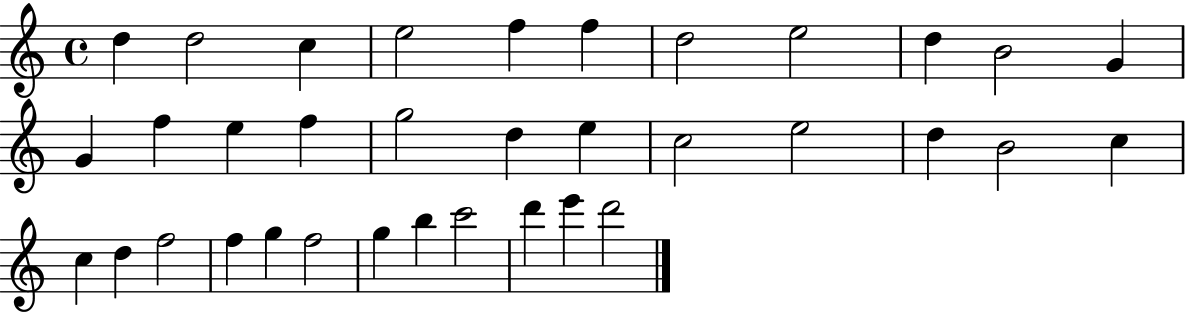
D5/q D5/h C5/q E5/h F5/q F5/q D5/h E5/h D5/q B4/h G4/q G4/q F5/q E5/q F5/q G5/h D5/q E5/q C5/h E5/h D5/q B4/h C5/q C5/q D5/q F5/h F5/q G5/q F5/h G5/q B5/q C6/h D6/q E6/q D6/h